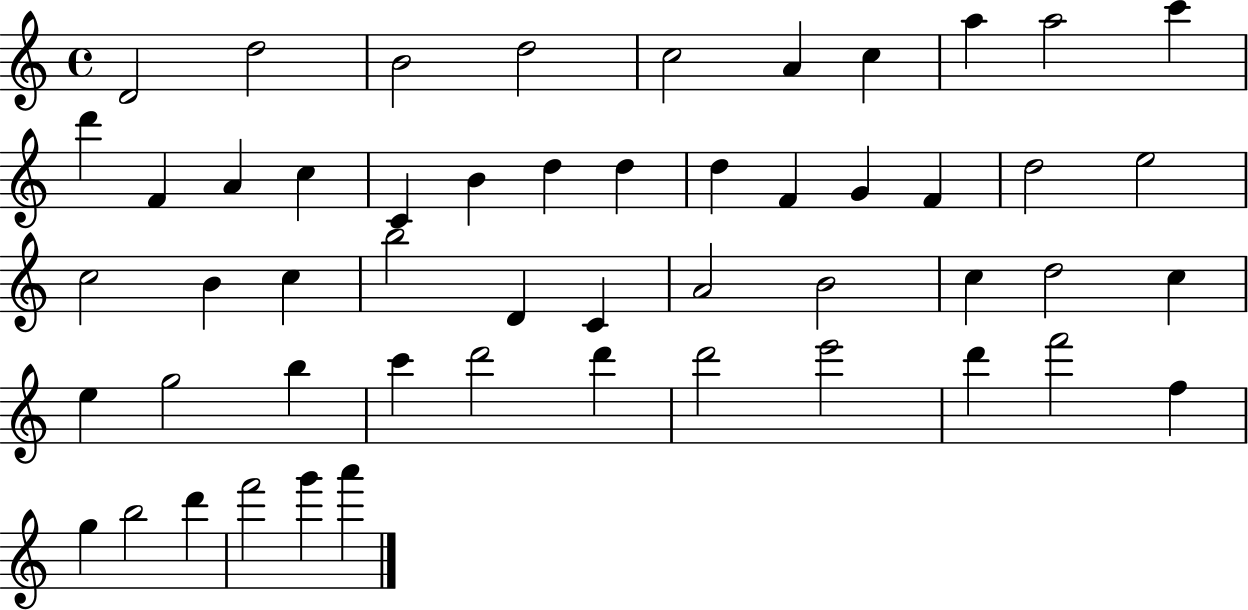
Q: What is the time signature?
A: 4/4